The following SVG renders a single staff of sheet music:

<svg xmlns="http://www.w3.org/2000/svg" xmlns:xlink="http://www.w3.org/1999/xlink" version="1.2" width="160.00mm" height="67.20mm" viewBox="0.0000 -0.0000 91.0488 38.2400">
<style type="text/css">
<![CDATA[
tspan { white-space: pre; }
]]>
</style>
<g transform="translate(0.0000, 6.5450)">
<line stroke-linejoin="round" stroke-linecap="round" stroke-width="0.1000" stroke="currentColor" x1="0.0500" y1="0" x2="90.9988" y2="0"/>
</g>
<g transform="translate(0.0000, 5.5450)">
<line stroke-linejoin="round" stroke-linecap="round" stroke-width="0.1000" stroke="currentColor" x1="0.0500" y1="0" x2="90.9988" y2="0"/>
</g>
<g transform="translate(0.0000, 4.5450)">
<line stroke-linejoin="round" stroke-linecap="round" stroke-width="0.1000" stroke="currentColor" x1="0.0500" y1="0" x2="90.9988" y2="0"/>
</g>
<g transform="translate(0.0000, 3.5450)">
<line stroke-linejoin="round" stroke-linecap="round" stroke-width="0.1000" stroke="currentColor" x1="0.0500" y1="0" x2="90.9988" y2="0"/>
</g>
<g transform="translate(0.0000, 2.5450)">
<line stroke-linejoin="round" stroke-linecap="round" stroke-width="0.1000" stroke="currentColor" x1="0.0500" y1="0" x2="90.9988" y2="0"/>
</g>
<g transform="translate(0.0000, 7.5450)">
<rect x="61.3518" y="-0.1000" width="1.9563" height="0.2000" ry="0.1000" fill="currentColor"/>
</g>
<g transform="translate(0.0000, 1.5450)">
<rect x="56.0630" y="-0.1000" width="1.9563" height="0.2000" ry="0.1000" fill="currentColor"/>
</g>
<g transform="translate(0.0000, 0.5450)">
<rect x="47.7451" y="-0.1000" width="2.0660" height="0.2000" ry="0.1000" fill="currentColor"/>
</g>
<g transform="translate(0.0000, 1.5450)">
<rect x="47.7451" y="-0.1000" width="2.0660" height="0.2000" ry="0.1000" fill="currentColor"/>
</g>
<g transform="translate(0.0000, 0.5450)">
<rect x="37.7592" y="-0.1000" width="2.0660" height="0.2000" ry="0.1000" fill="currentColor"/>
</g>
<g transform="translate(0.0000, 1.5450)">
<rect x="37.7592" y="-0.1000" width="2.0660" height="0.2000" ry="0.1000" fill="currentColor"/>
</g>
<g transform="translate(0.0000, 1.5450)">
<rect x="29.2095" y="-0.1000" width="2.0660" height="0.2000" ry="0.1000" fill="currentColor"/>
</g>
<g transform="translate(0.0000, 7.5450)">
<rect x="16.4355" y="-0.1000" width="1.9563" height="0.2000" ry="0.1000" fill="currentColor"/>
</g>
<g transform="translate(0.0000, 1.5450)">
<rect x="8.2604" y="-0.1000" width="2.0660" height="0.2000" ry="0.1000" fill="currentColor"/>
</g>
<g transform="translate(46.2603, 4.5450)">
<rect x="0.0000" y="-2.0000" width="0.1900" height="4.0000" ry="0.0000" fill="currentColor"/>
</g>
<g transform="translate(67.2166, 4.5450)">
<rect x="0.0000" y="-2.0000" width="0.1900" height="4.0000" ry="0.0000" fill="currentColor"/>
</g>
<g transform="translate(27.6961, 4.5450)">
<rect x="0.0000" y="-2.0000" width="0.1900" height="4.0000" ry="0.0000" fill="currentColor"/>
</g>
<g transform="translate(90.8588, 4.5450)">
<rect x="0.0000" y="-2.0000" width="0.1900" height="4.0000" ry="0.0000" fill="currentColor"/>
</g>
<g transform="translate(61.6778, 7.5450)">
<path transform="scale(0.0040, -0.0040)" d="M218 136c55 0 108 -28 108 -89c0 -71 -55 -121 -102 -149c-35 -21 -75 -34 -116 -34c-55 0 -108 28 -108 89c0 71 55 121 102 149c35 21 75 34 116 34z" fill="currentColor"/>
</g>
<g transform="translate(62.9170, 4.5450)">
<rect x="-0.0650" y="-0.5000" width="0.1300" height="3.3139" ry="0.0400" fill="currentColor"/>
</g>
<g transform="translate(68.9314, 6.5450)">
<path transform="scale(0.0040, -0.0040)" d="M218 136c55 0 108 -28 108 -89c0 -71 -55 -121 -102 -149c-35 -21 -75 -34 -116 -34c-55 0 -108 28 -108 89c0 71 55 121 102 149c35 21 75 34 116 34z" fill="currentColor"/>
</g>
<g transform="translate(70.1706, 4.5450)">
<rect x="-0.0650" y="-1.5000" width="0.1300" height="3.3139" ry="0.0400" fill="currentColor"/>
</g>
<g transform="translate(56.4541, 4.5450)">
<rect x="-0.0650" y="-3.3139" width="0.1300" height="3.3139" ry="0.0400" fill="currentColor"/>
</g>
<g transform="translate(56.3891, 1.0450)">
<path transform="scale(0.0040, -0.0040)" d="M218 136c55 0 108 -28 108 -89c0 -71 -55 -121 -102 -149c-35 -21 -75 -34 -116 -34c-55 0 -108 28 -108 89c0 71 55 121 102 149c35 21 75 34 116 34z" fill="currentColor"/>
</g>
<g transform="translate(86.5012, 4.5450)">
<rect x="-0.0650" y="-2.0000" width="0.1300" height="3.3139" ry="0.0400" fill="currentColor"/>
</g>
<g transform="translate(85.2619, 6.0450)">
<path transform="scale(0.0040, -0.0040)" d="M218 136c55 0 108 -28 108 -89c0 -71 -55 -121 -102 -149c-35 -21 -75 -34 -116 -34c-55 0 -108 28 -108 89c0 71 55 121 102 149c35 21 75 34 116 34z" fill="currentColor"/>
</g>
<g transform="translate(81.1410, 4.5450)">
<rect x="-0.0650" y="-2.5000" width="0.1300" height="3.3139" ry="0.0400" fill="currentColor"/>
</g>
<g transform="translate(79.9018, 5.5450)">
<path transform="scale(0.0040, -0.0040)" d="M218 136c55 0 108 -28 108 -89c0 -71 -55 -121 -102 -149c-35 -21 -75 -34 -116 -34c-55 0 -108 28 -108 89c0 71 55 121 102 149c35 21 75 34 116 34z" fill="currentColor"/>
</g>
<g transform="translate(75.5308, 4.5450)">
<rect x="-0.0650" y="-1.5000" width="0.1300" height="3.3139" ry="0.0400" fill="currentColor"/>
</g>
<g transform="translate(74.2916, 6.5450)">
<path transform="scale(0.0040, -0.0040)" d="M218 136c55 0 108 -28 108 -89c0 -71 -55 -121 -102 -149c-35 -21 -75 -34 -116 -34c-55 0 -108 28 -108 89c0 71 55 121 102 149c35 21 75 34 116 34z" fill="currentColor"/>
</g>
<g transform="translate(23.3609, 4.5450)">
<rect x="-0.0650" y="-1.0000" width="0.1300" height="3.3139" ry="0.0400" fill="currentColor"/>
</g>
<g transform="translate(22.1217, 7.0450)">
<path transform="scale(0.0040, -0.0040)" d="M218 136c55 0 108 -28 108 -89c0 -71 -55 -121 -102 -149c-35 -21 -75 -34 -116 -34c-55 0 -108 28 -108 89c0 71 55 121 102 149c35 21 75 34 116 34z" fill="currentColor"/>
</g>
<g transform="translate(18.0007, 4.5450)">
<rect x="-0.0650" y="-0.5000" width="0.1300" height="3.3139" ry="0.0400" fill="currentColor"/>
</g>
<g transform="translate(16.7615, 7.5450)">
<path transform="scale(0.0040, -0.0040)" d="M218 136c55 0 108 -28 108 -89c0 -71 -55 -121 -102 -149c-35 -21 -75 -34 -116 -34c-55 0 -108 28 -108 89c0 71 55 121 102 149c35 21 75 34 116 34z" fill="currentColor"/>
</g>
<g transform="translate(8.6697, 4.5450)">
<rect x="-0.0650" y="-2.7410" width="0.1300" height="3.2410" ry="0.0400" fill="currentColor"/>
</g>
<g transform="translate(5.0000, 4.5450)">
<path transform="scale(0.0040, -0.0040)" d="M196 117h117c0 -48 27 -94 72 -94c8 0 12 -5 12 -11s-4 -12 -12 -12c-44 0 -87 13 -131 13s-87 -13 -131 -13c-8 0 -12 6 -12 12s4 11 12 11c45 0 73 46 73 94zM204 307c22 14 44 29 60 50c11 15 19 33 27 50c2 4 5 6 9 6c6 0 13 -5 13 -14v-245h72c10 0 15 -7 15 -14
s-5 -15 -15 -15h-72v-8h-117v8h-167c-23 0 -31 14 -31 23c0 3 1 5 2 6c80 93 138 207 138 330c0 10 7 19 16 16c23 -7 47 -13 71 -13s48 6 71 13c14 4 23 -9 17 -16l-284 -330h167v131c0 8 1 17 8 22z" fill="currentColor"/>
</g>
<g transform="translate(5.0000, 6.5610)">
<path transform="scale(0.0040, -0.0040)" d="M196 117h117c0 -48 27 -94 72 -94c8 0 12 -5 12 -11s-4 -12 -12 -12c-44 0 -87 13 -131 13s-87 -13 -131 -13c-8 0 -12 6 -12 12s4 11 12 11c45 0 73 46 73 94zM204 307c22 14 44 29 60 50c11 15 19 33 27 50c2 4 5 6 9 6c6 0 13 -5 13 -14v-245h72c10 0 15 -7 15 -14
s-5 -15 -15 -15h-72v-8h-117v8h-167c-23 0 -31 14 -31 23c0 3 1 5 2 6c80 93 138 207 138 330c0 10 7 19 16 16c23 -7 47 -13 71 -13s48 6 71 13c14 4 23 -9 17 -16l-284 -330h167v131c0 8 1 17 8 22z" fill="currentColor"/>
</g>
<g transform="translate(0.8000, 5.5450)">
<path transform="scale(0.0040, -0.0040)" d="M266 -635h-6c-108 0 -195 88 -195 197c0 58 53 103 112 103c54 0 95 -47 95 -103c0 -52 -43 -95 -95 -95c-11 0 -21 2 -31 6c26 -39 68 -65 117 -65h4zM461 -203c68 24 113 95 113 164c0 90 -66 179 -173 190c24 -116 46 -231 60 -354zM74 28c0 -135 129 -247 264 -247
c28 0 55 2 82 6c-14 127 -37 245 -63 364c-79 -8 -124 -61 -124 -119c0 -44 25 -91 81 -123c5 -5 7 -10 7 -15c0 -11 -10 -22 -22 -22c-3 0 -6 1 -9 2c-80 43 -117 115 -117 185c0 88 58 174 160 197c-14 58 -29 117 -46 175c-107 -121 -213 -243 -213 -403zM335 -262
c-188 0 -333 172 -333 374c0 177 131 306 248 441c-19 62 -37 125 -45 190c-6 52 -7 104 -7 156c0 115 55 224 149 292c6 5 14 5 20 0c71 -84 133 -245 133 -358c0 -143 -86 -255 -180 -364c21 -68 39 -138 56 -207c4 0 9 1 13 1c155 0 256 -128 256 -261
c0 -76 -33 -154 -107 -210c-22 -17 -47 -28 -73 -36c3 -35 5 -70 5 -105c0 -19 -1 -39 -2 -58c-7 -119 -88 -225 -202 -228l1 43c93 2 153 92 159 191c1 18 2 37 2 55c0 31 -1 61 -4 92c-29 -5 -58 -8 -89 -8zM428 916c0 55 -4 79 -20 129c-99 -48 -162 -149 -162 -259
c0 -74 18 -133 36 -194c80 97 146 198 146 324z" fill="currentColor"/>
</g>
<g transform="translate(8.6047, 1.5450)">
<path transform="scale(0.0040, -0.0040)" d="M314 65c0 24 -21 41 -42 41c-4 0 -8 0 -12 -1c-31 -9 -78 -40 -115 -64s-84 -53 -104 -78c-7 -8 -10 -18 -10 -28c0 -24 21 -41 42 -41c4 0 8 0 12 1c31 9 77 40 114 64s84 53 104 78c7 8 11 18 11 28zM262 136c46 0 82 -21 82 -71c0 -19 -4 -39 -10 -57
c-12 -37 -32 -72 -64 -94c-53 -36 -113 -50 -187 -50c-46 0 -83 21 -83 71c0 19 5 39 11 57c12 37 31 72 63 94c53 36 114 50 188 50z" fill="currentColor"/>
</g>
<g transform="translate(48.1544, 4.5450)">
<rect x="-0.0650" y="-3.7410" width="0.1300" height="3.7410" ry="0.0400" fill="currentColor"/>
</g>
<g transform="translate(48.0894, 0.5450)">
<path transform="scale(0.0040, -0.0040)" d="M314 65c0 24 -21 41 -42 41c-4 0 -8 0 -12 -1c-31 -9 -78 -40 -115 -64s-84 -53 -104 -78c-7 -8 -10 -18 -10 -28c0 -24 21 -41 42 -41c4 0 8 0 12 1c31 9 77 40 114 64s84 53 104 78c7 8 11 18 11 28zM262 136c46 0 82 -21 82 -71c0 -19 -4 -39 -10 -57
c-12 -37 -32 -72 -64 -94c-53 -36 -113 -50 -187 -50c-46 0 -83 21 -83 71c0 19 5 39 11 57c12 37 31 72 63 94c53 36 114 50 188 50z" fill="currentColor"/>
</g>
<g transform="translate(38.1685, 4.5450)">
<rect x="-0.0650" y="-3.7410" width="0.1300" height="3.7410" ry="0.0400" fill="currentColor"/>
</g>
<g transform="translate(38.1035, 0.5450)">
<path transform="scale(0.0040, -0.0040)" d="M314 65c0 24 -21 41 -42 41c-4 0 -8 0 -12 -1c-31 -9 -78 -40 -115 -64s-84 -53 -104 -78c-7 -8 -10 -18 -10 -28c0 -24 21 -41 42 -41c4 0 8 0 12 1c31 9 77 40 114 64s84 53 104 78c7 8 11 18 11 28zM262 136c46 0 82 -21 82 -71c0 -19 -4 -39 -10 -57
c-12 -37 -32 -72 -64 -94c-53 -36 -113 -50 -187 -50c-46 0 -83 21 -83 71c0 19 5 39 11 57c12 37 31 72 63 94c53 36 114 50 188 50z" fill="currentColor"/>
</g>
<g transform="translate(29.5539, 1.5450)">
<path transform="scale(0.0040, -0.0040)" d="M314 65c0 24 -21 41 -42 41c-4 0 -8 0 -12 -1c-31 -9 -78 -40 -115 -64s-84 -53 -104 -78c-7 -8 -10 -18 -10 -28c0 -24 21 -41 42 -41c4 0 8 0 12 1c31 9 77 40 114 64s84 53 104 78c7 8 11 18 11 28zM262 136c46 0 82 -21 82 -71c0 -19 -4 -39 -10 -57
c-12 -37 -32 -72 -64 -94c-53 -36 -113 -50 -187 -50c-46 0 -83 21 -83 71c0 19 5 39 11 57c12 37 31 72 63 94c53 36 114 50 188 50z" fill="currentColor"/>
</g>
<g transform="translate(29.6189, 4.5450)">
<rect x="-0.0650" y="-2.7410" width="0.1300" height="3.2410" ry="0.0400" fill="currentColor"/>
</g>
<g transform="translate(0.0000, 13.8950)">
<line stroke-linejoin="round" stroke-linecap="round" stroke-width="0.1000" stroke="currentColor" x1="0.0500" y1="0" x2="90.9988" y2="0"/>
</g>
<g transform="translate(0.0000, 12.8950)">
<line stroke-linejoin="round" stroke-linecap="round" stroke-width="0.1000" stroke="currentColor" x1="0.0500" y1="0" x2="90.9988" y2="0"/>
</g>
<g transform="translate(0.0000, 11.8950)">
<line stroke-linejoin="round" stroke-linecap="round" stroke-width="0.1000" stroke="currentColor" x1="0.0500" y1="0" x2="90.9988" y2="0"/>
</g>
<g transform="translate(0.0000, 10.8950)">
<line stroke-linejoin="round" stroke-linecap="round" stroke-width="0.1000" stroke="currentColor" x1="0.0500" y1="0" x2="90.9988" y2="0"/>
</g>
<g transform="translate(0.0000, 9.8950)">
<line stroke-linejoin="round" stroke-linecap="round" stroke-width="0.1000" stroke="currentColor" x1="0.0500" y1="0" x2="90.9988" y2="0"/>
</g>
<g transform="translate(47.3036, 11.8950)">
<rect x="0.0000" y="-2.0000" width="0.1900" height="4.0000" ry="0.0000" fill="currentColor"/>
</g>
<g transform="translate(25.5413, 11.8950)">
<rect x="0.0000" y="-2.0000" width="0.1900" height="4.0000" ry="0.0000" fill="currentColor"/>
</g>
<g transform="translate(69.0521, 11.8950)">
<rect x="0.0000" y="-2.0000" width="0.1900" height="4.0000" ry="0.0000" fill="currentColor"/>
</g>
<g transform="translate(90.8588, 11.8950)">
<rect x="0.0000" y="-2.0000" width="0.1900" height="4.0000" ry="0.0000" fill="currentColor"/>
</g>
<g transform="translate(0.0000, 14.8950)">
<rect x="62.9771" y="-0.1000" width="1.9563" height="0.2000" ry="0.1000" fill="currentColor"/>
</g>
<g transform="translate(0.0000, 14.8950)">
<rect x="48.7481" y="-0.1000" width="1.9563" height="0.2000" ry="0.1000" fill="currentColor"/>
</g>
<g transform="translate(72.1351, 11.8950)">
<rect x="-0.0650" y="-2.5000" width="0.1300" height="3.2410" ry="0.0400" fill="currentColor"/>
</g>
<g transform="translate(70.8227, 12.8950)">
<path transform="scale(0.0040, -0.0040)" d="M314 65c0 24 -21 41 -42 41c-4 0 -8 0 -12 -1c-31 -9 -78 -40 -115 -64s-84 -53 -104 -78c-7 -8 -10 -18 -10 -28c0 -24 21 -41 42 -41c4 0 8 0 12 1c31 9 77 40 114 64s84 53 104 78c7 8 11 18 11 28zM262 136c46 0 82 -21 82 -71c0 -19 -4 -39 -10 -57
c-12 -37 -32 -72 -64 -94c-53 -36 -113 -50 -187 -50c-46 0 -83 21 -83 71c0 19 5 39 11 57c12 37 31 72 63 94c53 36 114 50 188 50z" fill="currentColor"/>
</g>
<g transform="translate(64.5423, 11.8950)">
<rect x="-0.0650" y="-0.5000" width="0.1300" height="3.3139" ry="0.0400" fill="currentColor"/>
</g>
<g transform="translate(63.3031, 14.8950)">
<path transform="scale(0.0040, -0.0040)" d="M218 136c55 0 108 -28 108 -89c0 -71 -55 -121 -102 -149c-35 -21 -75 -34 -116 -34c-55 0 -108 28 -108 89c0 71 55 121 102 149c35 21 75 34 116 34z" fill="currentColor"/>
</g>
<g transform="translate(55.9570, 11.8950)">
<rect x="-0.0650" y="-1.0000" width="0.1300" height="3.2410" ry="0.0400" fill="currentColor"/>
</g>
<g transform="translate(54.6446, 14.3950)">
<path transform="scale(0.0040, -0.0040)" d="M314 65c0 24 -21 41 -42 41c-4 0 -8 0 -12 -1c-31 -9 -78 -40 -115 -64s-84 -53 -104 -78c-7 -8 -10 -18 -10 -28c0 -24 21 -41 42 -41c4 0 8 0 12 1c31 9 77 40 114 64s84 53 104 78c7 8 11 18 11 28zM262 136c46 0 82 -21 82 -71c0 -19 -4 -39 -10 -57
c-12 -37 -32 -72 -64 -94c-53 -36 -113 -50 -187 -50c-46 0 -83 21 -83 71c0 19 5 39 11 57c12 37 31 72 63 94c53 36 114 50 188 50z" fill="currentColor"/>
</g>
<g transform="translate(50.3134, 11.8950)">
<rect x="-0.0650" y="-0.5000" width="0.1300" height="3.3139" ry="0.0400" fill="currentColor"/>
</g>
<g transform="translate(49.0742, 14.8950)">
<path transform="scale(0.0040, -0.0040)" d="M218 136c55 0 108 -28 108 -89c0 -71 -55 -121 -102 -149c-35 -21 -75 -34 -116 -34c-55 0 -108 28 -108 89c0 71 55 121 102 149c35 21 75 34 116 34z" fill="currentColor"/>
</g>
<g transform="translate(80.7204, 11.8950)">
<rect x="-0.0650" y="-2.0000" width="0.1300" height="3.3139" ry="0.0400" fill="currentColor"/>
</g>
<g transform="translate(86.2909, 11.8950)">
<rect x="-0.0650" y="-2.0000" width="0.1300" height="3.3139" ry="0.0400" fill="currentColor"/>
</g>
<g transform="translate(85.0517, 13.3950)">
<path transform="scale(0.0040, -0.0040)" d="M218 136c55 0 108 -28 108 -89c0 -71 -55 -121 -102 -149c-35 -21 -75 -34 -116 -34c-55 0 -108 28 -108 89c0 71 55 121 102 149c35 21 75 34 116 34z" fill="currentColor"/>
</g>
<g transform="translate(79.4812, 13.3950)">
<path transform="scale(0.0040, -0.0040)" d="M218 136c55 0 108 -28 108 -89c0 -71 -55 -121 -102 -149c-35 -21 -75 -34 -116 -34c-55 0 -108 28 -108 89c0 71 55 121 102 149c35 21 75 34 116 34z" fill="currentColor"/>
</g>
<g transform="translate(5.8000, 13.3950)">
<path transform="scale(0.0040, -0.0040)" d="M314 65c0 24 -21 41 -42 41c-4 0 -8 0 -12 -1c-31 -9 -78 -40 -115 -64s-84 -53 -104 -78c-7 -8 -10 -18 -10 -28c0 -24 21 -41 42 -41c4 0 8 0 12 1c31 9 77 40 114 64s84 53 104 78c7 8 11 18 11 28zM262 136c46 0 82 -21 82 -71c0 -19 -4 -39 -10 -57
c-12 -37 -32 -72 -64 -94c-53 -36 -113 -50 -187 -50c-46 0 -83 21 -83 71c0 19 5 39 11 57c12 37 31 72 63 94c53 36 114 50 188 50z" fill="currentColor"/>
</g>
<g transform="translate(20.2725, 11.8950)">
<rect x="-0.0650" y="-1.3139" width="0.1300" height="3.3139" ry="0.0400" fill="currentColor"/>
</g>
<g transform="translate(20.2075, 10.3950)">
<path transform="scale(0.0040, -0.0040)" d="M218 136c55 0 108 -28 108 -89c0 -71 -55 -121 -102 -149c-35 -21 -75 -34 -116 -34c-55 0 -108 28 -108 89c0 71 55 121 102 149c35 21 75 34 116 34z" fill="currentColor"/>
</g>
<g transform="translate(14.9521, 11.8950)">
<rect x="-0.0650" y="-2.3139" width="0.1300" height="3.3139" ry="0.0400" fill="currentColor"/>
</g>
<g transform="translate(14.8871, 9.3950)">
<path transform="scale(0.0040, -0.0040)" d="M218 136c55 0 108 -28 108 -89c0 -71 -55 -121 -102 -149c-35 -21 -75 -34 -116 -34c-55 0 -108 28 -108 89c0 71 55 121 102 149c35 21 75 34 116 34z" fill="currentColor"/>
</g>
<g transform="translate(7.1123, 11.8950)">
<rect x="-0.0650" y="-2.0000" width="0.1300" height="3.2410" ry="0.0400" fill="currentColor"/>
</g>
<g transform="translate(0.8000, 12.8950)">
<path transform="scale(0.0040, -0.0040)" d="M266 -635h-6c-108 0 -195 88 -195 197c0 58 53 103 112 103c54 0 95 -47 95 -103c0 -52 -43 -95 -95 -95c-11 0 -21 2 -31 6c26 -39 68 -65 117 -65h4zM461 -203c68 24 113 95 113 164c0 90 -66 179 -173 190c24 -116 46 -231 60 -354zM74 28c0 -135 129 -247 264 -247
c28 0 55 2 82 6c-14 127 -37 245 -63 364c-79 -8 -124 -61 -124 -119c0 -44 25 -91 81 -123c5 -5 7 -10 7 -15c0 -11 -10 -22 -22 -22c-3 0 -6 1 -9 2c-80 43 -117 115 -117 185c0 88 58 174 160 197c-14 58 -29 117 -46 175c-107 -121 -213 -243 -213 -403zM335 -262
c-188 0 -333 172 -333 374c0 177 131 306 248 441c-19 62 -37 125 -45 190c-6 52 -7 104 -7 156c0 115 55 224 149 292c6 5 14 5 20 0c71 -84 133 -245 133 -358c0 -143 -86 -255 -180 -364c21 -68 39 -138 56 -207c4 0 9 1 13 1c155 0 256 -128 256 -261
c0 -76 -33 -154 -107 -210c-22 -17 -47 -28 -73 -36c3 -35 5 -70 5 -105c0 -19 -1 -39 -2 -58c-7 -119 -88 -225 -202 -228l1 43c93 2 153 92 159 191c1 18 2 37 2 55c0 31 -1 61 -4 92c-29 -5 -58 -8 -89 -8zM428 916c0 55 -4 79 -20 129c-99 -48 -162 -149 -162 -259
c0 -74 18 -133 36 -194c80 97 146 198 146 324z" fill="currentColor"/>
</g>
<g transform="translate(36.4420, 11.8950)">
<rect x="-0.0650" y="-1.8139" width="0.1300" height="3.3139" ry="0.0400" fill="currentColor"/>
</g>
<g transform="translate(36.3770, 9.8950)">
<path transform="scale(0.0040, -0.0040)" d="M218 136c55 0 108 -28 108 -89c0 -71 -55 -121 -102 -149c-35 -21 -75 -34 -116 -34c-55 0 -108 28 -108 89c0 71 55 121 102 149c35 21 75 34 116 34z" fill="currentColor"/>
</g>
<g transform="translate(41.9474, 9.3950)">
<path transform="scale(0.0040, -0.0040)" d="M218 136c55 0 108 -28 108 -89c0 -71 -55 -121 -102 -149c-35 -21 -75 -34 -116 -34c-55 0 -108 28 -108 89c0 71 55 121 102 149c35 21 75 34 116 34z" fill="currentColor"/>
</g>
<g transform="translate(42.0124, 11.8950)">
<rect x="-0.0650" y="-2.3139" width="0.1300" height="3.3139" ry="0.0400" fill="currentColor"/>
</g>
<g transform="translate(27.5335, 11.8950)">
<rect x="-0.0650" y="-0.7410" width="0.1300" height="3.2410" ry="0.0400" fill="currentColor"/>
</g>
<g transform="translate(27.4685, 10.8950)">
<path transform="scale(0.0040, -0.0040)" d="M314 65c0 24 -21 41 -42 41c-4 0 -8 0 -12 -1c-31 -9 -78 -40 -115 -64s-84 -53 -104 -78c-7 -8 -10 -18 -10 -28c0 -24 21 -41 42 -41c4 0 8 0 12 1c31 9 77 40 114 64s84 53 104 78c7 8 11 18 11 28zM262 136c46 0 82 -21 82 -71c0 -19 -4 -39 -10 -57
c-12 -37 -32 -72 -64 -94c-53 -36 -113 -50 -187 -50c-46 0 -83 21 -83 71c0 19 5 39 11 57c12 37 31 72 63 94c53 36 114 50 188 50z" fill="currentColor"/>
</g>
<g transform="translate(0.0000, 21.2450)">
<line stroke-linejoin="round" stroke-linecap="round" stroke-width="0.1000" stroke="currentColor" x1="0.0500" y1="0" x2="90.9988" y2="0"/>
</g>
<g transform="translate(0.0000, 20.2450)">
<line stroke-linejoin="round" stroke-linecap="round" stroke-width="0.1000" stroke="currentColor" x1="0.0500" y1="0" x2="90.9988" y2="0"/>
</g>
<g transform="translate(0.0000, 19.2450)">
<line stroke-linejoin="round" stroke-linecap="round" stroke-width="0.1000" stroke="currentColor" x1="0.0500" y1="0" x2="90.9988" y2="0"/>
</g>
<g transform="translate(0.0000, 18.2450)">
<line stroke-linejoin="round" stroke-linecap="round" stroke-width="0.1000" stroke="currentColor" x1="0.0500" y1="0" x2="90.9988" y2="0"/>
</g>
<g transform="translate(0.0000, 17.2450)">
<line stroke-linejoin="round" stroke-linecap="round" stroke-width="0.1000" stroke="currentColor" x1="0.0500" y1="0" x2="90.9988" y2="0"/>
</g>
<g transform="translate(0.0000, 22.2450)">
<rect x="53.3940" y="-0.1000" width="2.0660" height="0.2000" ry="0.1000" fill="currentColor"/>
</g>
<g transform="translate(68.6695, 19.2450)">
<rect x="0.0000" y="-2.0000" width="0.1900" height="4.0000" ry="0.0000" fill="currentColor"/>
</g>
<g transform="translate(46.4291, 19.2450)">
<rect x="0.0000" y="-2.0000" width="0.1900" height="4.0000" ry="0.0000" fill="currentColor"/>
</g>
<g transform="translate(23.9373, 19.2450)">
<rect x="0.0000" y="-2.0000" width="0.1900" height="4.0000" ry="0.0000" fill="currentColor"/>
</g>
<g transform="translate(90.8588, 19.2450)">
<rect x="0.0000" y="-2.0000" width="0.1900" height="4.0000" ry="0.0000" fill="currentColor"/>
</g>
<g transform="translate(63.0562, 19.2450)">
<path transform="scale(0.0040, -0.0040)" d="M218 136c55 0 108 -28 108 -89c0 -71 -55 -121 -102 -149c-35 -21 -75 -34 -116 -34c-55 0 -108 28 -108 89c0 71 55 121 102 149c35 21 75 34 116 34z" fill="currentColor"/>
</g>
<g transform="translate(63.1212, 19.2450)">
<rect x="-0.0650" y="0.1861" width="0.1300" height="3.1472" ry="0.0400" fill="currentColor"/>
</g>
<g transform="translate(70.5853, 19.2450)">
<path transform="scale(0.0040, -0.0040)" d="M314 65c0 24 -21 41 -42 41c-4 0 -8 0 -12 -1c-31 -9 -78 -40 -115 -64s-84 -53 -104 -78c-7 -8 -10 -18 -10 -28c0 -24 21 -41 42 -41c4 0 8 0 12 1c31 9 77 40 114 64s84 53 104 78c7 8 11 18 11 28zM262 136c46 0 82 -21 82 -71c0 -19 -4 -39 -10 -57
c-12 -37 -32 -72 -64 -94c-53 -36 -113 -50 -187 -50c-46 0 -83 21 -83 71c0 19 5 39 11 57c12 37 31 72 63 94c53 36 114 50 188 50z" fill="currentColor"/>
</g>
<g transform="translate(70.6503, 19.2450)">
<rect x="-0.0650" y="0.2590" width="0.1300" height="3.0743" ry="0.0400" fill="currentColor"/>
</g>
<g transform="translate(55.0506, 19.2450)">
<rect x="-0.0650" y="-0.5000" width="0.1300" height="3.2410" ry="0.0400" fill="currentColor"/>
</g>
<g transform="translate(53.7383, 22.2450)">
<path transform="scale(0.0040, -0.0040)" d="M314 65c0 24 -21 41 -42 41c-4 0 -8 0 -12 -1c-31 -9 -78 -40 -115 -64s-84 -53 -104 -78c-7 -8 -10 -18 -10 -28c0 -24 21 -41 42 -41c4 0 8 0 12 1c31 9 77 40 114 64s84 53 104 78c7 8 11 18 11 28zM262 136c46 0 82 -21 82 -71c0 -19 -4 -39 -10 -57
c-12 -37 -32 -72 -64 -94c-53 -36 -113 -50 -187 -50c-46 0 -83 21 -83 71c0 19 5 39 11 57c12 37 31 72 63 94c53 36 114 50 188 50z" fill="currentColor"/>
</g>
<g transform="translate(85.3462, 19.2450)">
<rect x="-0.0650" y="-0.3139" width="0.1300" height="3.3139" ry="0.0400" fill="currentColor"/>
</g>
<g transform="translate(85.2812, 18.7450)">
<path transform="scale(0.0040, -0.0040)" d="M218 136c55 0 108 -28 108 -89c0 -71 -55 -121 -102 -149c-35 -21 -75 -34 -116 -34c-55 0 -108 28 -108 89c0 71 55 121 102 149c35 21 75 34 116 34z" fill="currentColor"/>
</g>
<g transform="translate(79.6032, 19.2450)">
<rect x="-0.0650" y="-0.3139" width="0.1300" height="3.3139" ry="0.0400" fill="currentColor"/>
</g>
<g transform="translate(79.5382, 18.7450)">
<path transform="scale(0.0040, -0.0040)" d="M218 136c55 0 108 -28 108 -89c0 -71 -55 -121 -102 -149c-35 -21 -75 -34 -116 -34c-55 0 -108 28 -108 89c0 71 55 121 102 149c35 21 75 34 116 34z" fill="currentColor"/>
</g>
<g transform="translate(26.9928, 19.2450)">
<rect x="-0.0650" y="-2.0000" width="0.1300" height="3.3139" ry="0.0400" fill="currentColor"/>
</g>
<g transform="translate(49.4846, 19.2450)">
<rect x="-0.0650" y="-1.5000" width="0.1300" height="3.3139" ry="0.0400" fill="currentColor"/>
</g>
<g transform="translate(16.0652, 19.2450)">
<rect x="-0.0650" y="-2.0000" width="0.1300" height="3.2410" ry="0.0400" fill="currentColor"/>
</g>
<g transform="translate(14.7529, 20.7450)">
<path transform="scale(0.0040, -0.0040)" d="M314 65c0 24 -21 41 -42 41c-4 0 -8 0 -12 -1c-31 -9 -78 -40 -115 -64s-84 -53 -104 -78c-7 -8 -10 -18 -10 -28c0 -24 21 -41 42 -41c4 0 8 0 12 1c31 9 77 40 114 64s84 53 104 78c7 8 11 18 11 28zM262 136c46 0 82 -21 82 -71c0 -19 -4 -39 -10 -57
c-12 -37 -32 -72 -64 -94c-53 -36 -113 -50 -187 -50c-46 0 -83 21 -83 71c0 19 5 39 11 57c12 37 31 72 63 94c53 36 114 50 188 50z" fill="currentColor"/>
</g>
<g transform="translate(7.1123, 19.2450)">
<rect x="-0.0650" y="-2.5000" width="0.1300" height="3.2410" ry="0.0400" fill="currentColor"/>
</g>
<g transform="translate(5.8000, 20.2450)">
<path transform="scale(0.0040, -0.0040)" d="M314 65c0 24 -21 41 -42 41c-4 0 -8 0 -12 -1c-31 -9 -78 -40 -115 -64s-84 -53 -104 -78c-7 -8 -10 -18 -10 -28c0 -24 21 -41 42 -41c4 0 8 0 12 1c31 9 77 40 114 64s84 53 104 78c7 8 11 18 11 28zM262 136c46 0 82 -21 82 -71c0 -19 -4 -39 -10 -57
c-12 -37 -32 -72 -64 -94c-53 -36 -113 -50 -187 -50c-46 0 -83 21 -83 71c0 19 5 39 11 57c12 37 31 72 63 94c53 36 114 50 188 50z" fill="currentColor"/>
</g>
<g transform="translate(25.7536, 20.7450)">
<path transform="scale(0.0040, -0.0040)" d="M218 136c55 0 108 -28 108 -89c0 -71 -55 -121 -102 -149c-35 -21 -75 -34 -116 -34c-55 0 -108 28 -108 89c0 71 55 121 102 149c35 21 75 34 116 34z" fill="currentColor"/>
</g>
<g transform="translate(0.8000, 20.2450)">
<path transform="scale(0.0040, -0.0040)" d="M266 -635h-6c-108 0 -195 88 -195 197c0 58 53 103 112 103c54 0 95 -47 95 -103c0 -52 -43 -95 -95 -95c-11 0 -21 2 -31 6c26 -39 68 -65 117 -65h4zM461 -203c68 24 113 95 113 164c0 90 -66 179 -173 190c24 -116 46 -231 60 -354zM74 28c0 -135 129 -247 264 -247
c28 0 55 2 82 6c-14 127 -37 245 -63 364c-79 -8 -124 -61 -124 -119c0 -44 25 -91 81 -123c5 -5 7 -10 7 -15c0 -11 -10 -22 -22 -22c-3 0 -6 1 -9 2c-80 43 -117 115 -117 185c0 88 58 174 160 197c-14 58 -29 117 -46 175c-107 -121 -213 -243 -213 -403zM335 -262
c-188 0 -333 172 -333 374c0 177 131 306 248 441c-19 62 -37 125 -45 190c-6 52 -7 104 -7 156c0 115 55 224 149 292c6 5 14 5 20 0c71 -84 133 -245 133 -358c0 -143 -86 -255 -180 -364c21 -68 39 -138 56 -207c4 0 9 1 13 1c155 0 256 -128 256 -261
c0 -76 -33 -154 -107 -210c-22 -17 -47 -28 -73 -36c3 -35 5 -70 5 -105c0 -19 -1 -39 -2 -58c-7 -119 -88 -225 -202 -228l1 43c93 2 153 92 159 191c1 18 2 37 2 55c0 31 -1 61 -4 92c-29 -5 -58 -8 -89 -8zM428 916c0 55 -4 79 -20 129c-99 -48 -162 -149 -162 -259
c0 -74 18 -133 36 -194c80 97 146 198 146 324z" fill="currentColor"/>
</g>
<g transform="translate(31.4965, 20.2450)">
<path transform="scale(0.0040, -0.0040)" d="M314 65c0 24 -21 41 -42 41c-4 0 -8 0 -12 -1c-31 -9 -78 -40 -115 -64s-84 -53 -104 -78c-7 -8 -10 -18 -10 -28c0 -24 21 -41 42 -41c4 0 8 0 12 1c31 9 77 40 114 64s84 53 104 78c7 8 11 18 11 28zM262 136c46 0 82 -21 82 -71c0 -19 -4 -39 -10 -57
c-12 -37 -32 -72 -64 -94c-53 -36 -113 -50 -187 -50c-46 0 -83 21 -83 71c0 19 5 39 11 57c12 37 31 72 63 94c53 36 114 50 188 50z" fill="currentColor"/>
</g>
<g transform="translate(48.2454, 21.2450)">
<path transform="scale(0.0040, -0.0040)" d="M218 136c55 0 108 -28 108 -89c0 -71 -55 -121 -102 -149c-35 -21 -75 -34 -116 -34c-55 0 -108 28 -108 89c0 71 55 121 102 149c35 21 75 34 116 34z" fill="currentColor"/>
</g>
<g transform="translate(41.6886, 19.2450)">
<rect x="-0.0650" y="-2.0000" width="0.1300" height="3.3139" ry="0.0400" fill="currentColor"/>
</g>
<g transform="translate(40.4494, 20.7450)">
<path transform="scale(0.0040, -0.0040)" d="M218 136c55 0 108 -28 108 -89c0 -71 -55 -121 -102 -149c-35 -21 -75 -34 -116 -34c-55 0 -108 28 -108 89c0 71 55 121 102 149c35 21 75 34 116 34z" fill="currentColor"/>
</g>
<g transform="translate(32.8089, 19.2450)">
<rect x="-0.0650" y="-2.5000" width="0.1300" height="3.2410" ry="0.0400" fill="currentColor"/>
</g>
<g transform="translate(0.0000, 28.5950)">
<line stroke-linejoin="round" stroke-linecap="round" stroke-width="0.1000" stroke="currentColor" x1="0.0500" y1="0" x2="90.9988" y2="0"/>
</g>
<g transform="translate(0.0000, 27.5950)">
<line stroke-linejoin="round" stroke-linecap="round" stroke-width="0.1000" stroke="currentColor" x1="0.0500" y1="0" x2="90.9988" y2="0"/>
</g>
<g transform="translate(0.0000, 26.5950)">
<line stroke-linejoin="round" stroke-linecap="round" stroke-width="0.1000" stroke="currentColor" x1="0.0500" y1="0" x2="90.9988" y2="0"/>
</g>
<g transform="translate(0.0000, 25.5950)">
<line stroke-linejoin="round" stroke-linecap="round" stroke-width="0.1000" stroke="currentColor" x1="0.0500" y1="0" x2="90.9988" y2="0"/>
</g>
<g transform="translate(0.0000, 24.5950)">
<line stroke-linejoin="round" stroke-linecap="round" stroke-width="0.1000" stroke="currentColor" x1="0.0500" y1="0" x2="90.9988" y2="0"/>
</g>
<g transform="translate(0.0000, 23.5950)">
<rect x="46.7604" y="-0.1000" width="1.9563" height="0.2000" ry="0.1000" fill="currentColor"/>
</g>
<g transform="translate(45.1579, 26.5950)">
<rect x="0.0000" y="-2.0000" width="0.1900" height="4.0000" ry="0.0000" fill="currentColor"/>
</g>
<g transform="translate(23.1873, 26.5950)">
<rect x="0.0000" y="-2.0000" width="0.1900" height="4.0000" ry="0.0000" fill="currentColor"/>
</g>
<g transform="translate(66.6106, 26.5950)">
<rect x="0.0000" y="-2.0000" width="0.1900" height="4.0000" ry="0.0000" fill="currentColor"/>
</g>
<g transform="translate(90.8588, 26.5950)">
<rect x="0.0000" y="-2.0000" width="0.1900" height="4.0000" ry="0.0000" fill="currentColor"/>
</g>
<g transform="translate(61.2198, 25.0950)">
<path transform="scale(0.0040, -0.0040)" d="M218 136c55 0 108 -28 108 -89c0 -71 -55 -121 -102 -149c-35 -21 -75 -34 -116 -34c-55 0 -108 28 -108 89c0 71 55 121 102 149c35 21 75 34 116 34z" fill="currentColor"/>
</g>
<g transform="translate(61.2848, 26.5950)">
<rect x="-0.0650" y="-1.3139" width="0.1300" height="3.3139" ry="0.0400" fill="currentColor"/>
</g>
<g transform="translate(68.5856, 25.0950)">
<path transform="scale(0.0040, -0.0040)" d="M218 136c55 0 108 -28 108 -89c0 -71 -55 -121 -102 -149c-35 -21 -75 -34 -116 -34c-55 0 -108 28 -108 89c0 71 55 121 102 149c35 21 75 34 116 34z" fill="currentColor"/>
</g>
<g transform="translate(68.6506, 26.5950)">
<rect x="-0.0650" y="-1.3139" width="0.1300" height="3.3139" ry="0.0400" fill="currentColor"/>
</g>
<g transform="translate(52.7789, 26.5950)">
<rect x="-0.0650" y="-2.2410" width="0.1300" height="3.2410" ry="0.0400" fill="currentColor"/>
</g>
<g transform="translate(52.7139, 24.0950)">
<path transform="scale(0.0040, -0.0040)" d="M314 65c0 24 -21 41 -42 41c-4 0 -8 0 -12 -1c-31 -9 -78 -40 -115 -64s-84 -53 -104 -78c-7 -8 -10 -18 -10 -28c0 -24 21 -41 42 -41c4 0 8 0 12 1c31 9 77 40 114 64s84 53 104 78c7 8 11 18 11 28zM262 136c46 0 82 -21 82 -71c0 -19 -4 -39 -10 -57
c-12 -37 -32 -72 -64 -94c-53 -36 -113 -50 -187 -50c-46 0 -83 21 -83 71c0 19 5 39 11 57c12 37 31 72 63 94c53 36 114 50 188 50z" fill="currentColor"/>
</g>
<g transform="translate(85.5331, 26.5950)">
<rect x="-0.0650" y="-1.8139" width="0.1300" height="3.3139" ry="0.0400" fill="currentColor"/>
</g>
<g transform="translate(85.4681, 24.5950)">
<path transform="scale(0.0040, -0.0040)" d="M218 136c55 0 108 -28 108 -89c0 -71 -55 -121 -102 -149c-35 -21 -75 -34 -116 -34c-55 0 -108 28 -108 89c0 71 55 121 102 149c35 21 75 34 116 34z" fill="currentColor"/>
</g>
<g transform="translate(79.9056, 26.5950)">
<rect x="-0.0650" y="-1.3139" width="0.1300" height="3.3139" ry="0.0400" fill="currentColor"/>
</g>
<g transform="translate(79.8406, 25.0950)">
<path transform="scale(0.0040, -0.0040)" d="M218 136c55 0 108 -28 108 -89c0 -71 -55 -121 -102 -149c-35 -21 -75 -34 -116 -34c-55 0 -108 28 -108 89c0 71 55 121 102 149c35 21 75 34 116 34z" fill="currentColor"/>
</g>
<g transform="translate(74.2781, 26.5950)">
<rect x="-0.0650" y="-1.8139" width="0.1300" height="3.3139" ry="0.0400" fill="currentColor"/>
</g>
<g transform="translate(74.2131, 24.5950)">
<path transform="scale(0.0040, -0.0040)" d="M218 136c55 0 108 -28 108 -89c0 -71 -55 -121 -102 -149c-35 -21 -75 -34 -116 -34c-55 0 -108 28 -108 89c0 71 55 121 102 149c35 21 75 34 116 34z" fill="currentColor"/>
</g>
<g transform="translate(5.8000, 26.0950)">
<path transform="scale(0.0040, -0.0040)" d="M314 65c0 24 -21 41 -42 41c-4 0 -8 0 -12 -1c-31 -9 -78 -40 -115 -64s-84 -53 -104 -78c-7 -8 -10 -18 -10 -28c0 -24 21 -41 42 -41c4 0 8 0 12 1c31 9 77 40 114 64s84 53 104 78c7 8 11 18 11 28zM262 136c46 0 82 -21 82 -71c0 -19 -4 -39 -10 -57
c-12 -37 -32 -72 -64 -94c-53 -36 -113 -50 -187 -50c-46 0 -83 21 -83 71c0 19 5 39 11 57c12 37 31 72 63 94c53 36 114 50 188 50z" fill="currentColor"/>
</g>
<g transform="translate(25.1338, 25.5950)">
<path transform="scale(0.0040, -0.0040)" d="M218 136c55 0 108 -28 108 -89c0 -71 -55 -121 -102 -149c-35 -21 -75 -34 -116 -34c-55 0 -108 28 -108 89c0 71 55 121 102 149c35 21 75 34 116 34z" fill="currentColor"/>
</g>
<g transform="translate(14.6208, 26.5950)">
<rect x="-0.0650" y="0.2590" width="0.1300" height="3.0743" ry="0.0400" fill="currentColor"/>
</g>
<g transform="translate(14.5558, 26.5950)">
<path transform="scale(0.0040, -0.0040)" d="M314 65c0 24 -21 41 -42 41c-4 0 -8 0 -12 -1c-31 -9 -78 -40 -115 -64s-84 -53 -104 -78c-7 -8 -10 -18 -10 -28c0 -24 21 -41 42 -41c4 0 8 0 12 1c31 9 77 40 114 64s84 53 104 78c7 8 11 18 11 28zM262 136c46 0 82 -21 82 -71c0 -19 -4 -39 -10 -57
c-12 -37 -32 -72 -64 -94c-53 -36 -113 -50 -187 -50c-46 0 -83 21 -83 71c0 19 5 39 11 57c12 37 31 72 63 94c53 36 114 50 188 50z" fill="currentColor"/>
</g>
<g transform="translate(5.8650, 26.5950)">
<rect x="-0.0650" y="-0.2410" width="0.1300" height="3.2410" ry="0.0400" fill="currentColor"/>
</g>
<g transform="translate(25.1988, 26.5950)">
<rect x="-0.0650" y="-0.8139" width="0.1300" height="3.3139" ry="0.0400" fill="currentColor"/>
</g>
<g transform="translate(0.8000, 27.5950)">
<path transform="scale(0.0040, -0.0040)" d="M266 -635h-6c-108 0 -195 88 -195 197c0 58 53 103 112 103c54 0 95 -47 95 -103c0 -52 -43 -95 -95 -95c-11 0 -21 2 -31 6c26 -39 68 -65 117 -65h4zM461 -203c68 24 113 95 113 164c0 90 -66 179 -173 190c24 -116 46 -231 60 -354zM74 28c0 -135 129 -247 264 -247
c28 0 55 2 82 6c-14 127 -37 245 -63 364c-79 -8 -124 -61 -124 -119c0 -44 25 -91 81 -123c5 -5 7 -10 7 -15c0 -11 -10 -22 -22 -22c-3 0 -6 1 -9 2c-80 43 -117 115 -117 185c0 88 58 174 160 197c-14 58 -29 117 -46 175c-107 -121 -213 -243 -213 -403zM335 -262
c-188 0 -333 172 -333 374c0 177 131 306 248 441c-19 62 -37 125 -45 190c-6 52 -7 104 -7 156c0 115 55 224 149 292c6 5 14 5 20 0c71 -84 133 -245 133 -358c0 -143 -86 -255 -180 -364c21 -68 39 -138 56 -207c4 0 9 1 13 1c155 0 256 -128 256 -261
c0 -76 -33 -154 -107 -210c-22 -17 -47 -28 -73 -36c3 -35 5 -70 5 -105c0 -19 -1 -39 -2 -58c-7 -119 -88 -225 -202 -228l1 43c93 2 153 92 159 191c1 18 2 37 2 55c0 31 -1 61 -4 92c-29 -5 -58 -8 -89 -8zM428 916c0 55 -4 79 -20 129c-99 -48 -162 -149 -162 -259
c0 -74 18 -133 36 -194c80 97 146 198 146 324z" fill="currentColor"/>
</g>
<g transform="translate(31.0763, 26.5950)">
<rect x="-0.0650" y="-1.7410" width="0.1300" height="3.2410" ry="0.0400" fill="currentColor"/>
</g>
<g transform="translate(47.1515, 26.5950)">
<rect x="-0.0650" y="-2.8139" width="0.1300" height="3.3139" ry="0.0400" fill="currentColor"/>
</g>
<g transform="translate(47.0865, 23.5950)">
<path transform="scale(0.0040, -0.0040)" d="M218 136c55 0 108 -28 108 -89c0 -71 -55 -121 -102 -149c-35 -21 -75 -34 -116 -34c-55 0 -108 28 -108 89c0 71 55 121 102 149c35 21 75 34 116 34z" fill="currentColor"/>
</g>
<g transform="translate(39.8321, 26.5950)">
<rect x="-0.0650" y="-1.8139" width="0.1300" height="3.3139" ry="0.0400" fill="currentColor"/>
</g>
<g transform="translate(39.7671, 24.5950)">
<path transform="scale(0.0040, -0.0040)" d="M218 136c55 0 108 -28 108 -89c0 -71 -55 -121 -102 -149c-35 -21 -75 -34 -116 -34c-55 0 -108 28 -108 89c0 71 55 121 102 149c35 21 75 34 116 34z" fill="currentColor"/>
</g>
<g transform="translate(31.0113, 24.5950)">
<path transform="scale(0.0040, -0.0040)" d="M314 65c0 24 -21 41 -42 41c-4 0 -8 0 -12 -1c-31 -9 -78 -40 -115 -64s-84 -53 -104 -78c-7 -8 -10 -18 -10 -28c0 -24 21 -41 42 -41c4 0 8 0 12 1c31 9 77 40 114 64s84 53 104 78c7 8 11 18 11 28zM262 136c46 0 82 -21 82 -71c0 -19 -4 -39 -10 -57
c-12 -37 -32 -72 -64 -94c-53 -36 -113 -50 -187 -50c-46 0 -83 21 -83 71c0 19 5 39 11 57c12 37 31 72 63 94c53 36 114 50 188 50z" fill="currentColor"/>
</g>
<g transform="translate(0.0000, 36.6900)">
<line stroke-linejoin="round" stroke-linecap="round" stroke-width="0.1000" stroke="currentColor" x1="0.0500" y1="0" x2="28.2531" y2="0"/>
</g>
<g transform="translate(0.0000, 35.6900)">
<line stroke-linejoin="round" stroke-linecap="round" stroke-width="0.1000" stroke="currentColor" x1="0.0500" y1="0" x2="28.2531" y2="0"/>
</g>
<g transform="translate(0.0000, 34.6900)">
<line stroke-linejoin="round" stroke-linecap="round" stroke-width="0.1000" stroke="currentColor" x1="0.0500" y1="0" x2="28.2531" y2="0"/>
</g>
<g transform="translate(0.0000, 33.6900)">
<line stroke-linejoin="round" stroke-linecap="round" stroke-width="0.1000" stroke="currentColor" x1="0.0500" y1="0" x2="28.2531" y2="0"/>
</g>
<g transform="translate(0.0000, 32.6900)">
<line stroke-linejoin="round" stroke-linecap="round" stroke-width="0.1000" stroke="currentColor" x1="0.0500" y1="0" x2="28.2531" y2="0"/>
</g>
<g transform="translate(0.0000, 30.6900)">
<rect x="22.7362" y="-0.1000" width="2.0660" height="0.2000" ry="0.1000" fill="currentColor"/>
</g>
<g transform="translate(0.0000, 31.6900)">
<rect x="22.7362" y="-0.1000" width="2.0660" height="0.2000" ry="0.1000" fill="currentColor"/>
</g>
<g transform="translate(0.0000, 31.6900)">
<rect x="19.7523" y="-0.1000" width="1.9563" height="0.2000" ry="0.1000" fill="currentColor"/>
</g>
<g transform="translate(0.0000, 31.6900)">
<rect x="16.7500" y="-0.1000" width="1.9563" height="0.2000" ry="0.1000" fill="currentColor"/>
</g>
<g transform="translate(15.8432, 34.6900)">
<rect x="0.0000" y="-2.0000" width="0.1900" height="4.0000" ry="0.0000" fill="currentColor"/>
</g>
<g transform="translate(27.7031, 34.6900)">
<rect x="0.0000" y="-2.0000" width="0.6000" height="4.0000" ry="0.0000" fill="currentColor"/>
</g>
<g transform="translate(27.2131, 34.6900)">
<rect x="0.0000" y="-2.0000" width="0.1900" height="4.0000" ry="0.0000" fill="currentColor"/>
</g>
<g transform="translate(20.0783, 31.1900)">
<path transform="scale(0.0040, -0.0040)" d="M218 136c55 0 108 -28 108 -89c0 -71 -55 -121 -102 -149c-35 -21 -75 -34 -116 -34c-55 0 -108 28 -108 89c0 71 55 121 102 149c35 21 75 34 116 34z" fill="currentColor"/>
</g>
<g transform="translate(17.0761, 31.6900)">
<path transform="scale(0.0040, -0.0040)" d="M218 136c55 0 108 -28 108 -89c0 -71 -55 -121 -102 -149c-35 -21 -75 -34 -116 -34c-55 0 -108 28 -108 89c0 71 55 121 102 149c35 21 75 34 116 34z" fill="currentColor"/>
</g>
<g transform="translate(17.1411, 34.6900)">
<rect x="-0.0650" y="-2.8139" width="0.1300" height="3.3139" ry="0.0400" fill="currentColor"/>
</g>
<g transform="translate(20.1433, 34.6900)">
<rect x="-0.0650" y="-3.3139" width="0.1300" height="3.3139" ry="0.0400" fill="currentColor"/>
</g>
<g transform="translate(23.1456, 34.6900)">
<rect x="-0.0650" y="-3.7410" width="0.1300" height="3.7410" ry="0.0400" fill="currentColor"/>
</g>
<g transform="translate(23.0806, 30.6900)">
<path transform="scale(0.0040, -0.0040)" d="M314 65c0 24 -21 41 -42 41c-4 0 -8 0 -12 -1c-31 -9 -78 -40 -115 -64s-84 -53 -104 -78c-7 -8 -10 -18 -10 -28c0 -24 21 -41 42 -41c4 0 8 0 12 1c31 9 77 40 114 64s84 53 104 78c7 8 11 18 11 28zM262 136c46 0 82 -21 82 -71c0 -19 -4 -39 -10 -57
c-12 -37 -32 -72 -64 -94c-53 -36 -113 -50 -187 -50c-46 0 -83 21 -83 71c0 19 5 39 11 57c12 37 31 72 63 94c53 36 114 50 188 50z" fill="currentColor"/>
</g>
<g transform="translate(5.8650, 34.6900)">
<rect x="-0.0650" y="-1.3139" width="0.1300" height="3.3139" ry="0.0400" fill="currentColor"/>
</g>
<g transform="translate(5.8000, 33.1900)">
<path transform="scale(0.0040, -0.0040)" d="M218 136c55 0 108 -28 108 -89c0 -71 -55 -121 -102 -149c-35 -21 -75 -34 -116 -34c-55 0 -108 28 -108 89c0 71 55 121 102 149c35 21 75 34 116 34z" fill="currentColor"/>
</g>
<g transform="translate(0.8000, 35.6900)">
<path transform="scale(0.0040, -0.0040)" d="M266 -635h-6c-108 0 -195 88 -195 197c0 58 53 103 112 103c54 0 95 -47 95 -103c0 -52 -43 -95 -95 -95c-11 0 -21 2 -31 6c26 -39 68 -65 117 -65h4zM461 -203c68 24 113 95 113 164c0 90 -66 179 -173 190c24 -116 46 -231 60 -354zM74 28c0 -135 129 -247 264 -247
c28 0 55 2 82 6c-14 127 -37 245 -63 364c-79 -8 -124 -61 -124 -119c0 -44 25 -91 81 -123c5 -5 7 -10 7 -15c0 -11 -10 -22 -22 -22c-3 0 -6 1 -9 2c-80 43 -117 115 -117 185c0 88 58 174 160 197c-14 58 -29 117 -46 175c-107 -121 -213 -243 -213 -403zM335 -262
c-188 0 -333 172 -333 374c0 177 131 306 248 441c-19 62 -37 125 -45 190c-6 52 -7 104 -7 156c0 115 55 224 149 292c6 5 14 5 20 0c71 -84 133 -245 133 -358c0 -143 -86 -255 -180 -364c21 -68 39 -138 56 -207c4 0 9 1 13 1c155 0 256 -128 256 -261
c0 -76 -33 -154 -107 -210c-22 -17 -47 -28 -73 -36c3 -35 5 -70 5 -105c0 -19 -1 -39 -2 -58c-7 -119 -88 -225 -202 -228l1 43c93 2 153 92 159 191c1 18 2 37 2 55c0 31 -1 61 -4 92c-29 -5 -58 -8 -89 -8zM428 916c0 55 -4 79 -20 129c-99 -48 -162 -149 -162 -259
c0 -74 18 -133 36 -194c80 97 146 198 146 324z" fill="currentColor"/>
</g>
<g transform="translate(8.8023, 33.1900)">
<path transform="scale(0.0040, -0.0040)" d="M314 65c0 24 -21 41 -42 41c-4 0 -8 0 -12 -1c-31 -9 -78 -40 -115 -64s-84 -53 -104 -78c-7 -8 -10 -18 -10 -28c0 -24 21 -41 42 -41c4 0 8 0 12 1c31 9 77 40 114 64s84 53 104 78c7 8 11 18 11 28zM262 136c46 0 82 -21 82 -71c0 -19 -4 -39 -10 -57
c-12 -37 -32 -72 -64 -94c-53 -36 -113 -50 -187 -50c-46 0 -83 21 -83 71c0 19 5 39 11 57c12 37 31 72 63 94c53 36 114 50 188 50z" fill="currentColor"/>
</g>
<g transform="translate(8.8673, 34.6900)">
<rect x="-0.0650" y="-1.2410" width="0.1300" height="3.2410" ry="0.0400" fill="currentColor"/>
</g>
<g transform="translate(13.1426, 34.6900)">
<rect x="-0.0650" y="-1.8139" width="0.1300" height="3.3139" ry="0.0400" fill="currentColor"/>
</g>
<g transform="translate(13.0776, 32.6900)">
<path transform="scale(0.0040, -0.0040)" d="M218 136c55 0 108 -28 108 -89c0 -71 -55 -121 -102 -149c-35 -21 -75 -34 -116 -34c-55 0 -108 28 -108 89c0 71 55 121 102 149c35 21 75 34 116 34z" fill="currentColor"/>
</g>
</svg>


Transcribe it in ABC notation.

X:1
T:
M:4/4
L:1/8
K:C
a4 C2 D2 | a4 c'4 | c'4 b2 C2 | E2 E2 G2 F2 |
F4 g2 e2 | d4 f2 g2 | C2 D4 C2 | G4 F2 F2 |
G4 F4 | F2 G4 F2 | E2 C4 B2 | B4 c2 c2 |
c4 B4 | d2 f4 f2 | a2 g4 e2 | e2 f2 e2 f2 |
e2 e4 f2 | a2 b2 c'4 |]